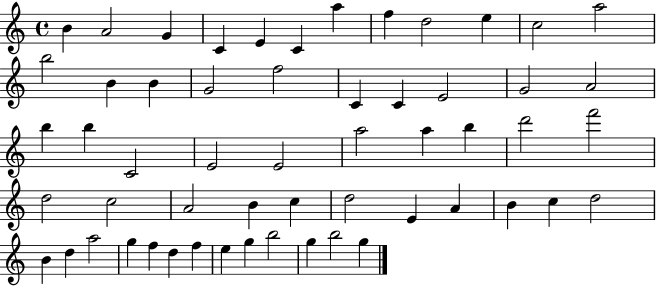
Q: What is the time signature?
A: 4/4